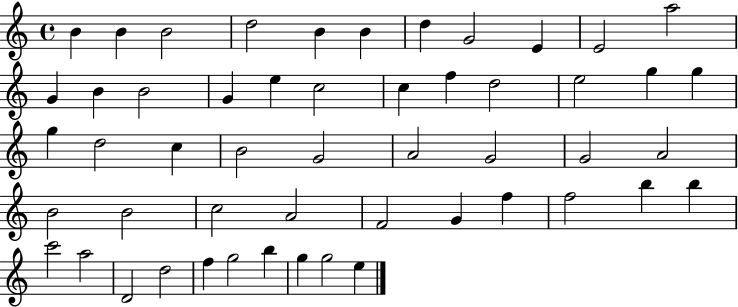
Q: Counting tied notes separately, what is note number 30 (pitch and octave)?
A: G4